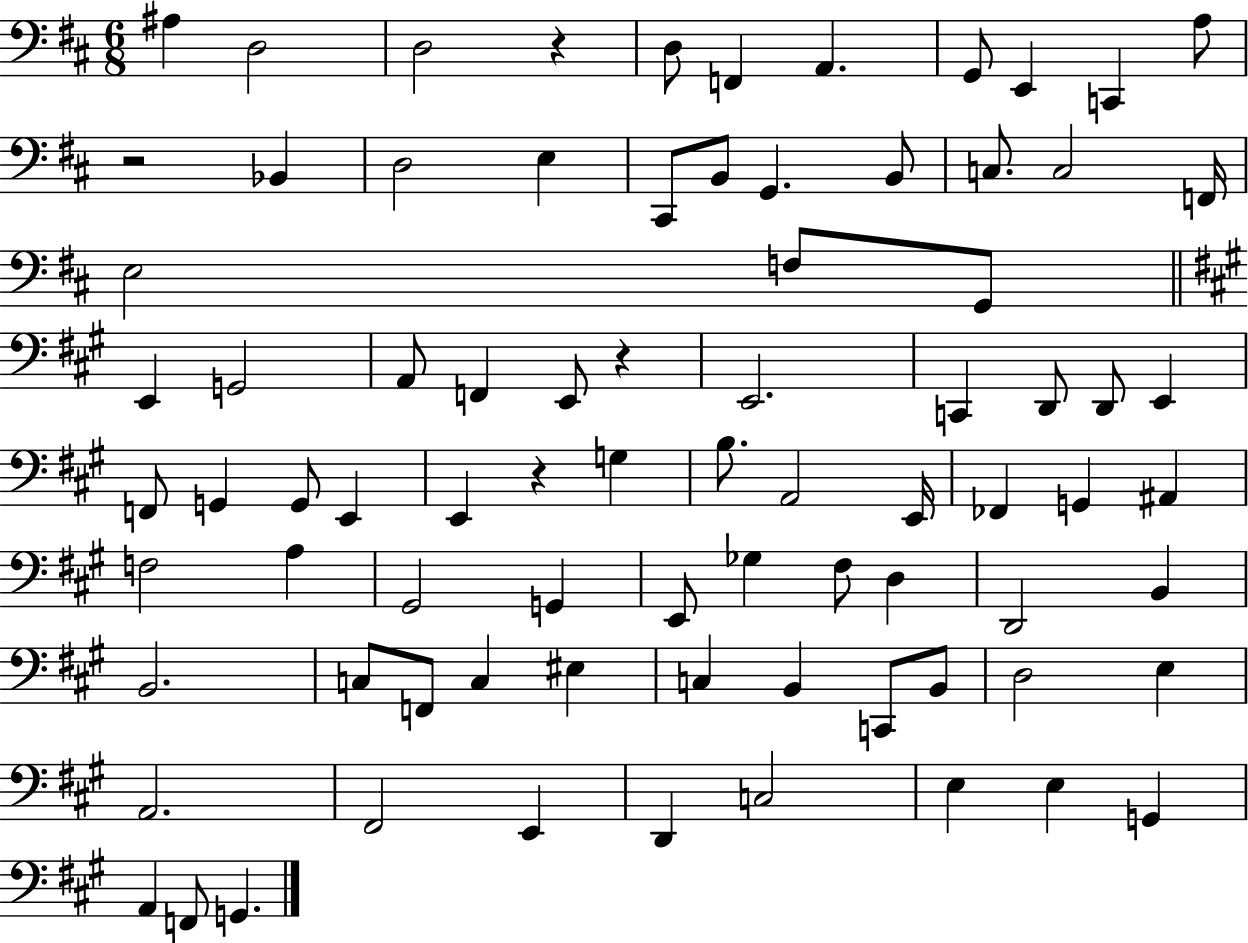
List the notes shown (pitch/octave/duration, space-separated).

A#3/q D3/h D3/h R/q D3/e F2/q A2/q. G2/e E2/q C2/q A3/e R/h Bb2/q D3/h E3/q C#2/e B2/e G2/q. B2/e C3/e. C3/h F2/s E3/h F3/e G2/e E2/q G2/h A2/e F2/q E2/e R/q E2/h. C2/q D2/e D2/e E2/q F2/e G2/q G2/e E2/q E2/q R/q G3/q B3/e. A2/h E2/s Fb2/q G2/q A#2/q F3/h A3/q G#2/h G2/q E2/e Gb3/q F#3/e D3/q D2/h B2/q B2/h. C3/e F2/e C3/q E#3/q C3/q B2/q C2/e B2/e D3/h E3/q A2/h. F#2/h E2/q D2/q C3/h E3/q E3/q G2/q A2/q F2/e G2/q.